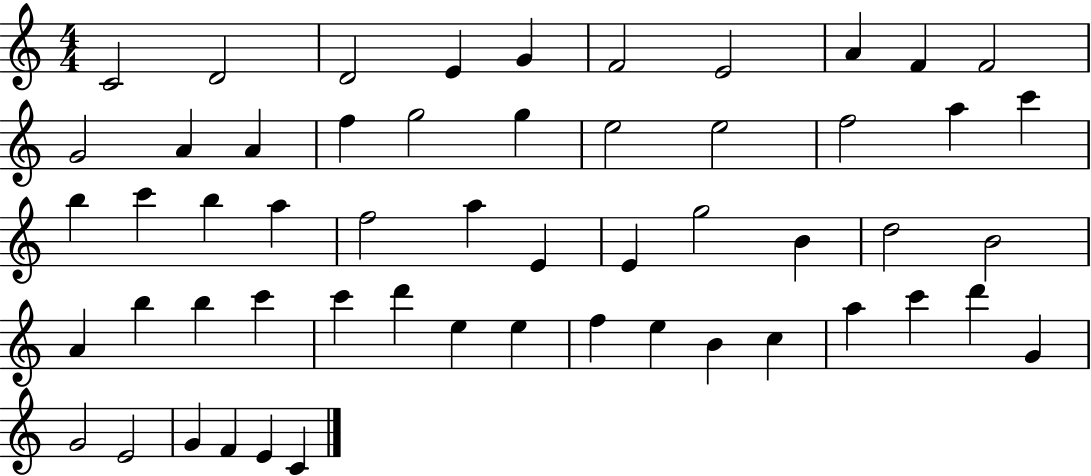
X:1
T:
M:4/4
L:1/8
K:C
C4 D4 | D4 E2 G2 | F4 E4 | A2 F2 F4 |
G4 A2 A2 | f2 g4 g2 | e4 e4 | f4 a2 c'2 |
b2 c'2 b2 a2 | f4 a2 E2 | E2 g4 B2 | d4 B4 |
A2 b2 b2 c'2 | c'2 d'2 e2 e2 | f2 e2 B2 c2 | a2 c'2 d'2 G2 |
G4 E4 | G2 F2 E2 C2 |]